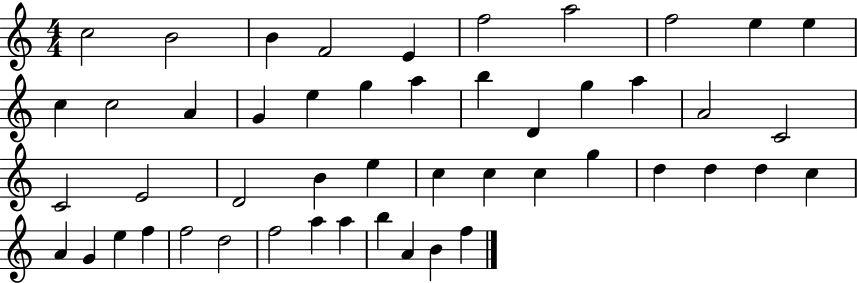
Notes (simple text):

C5/h B4/h B4/q F4/h E4/q F5/h A5/h F5/h E5/q E5/q C5/q C5/h A4/q G4/q E5/q G5/q A5/q B5/q D4/q G5/q A5/q A4/h C4/h C4/h E4/h D4/h B4/q E5/q C5/q C5/q C5/q G5/q D5/q D5/q D5/q C5/q A4/q G4/q E5/q F5/q F5/h D5/h F5/h A5/q A5/q B5/q A4/q B4/q F5/q